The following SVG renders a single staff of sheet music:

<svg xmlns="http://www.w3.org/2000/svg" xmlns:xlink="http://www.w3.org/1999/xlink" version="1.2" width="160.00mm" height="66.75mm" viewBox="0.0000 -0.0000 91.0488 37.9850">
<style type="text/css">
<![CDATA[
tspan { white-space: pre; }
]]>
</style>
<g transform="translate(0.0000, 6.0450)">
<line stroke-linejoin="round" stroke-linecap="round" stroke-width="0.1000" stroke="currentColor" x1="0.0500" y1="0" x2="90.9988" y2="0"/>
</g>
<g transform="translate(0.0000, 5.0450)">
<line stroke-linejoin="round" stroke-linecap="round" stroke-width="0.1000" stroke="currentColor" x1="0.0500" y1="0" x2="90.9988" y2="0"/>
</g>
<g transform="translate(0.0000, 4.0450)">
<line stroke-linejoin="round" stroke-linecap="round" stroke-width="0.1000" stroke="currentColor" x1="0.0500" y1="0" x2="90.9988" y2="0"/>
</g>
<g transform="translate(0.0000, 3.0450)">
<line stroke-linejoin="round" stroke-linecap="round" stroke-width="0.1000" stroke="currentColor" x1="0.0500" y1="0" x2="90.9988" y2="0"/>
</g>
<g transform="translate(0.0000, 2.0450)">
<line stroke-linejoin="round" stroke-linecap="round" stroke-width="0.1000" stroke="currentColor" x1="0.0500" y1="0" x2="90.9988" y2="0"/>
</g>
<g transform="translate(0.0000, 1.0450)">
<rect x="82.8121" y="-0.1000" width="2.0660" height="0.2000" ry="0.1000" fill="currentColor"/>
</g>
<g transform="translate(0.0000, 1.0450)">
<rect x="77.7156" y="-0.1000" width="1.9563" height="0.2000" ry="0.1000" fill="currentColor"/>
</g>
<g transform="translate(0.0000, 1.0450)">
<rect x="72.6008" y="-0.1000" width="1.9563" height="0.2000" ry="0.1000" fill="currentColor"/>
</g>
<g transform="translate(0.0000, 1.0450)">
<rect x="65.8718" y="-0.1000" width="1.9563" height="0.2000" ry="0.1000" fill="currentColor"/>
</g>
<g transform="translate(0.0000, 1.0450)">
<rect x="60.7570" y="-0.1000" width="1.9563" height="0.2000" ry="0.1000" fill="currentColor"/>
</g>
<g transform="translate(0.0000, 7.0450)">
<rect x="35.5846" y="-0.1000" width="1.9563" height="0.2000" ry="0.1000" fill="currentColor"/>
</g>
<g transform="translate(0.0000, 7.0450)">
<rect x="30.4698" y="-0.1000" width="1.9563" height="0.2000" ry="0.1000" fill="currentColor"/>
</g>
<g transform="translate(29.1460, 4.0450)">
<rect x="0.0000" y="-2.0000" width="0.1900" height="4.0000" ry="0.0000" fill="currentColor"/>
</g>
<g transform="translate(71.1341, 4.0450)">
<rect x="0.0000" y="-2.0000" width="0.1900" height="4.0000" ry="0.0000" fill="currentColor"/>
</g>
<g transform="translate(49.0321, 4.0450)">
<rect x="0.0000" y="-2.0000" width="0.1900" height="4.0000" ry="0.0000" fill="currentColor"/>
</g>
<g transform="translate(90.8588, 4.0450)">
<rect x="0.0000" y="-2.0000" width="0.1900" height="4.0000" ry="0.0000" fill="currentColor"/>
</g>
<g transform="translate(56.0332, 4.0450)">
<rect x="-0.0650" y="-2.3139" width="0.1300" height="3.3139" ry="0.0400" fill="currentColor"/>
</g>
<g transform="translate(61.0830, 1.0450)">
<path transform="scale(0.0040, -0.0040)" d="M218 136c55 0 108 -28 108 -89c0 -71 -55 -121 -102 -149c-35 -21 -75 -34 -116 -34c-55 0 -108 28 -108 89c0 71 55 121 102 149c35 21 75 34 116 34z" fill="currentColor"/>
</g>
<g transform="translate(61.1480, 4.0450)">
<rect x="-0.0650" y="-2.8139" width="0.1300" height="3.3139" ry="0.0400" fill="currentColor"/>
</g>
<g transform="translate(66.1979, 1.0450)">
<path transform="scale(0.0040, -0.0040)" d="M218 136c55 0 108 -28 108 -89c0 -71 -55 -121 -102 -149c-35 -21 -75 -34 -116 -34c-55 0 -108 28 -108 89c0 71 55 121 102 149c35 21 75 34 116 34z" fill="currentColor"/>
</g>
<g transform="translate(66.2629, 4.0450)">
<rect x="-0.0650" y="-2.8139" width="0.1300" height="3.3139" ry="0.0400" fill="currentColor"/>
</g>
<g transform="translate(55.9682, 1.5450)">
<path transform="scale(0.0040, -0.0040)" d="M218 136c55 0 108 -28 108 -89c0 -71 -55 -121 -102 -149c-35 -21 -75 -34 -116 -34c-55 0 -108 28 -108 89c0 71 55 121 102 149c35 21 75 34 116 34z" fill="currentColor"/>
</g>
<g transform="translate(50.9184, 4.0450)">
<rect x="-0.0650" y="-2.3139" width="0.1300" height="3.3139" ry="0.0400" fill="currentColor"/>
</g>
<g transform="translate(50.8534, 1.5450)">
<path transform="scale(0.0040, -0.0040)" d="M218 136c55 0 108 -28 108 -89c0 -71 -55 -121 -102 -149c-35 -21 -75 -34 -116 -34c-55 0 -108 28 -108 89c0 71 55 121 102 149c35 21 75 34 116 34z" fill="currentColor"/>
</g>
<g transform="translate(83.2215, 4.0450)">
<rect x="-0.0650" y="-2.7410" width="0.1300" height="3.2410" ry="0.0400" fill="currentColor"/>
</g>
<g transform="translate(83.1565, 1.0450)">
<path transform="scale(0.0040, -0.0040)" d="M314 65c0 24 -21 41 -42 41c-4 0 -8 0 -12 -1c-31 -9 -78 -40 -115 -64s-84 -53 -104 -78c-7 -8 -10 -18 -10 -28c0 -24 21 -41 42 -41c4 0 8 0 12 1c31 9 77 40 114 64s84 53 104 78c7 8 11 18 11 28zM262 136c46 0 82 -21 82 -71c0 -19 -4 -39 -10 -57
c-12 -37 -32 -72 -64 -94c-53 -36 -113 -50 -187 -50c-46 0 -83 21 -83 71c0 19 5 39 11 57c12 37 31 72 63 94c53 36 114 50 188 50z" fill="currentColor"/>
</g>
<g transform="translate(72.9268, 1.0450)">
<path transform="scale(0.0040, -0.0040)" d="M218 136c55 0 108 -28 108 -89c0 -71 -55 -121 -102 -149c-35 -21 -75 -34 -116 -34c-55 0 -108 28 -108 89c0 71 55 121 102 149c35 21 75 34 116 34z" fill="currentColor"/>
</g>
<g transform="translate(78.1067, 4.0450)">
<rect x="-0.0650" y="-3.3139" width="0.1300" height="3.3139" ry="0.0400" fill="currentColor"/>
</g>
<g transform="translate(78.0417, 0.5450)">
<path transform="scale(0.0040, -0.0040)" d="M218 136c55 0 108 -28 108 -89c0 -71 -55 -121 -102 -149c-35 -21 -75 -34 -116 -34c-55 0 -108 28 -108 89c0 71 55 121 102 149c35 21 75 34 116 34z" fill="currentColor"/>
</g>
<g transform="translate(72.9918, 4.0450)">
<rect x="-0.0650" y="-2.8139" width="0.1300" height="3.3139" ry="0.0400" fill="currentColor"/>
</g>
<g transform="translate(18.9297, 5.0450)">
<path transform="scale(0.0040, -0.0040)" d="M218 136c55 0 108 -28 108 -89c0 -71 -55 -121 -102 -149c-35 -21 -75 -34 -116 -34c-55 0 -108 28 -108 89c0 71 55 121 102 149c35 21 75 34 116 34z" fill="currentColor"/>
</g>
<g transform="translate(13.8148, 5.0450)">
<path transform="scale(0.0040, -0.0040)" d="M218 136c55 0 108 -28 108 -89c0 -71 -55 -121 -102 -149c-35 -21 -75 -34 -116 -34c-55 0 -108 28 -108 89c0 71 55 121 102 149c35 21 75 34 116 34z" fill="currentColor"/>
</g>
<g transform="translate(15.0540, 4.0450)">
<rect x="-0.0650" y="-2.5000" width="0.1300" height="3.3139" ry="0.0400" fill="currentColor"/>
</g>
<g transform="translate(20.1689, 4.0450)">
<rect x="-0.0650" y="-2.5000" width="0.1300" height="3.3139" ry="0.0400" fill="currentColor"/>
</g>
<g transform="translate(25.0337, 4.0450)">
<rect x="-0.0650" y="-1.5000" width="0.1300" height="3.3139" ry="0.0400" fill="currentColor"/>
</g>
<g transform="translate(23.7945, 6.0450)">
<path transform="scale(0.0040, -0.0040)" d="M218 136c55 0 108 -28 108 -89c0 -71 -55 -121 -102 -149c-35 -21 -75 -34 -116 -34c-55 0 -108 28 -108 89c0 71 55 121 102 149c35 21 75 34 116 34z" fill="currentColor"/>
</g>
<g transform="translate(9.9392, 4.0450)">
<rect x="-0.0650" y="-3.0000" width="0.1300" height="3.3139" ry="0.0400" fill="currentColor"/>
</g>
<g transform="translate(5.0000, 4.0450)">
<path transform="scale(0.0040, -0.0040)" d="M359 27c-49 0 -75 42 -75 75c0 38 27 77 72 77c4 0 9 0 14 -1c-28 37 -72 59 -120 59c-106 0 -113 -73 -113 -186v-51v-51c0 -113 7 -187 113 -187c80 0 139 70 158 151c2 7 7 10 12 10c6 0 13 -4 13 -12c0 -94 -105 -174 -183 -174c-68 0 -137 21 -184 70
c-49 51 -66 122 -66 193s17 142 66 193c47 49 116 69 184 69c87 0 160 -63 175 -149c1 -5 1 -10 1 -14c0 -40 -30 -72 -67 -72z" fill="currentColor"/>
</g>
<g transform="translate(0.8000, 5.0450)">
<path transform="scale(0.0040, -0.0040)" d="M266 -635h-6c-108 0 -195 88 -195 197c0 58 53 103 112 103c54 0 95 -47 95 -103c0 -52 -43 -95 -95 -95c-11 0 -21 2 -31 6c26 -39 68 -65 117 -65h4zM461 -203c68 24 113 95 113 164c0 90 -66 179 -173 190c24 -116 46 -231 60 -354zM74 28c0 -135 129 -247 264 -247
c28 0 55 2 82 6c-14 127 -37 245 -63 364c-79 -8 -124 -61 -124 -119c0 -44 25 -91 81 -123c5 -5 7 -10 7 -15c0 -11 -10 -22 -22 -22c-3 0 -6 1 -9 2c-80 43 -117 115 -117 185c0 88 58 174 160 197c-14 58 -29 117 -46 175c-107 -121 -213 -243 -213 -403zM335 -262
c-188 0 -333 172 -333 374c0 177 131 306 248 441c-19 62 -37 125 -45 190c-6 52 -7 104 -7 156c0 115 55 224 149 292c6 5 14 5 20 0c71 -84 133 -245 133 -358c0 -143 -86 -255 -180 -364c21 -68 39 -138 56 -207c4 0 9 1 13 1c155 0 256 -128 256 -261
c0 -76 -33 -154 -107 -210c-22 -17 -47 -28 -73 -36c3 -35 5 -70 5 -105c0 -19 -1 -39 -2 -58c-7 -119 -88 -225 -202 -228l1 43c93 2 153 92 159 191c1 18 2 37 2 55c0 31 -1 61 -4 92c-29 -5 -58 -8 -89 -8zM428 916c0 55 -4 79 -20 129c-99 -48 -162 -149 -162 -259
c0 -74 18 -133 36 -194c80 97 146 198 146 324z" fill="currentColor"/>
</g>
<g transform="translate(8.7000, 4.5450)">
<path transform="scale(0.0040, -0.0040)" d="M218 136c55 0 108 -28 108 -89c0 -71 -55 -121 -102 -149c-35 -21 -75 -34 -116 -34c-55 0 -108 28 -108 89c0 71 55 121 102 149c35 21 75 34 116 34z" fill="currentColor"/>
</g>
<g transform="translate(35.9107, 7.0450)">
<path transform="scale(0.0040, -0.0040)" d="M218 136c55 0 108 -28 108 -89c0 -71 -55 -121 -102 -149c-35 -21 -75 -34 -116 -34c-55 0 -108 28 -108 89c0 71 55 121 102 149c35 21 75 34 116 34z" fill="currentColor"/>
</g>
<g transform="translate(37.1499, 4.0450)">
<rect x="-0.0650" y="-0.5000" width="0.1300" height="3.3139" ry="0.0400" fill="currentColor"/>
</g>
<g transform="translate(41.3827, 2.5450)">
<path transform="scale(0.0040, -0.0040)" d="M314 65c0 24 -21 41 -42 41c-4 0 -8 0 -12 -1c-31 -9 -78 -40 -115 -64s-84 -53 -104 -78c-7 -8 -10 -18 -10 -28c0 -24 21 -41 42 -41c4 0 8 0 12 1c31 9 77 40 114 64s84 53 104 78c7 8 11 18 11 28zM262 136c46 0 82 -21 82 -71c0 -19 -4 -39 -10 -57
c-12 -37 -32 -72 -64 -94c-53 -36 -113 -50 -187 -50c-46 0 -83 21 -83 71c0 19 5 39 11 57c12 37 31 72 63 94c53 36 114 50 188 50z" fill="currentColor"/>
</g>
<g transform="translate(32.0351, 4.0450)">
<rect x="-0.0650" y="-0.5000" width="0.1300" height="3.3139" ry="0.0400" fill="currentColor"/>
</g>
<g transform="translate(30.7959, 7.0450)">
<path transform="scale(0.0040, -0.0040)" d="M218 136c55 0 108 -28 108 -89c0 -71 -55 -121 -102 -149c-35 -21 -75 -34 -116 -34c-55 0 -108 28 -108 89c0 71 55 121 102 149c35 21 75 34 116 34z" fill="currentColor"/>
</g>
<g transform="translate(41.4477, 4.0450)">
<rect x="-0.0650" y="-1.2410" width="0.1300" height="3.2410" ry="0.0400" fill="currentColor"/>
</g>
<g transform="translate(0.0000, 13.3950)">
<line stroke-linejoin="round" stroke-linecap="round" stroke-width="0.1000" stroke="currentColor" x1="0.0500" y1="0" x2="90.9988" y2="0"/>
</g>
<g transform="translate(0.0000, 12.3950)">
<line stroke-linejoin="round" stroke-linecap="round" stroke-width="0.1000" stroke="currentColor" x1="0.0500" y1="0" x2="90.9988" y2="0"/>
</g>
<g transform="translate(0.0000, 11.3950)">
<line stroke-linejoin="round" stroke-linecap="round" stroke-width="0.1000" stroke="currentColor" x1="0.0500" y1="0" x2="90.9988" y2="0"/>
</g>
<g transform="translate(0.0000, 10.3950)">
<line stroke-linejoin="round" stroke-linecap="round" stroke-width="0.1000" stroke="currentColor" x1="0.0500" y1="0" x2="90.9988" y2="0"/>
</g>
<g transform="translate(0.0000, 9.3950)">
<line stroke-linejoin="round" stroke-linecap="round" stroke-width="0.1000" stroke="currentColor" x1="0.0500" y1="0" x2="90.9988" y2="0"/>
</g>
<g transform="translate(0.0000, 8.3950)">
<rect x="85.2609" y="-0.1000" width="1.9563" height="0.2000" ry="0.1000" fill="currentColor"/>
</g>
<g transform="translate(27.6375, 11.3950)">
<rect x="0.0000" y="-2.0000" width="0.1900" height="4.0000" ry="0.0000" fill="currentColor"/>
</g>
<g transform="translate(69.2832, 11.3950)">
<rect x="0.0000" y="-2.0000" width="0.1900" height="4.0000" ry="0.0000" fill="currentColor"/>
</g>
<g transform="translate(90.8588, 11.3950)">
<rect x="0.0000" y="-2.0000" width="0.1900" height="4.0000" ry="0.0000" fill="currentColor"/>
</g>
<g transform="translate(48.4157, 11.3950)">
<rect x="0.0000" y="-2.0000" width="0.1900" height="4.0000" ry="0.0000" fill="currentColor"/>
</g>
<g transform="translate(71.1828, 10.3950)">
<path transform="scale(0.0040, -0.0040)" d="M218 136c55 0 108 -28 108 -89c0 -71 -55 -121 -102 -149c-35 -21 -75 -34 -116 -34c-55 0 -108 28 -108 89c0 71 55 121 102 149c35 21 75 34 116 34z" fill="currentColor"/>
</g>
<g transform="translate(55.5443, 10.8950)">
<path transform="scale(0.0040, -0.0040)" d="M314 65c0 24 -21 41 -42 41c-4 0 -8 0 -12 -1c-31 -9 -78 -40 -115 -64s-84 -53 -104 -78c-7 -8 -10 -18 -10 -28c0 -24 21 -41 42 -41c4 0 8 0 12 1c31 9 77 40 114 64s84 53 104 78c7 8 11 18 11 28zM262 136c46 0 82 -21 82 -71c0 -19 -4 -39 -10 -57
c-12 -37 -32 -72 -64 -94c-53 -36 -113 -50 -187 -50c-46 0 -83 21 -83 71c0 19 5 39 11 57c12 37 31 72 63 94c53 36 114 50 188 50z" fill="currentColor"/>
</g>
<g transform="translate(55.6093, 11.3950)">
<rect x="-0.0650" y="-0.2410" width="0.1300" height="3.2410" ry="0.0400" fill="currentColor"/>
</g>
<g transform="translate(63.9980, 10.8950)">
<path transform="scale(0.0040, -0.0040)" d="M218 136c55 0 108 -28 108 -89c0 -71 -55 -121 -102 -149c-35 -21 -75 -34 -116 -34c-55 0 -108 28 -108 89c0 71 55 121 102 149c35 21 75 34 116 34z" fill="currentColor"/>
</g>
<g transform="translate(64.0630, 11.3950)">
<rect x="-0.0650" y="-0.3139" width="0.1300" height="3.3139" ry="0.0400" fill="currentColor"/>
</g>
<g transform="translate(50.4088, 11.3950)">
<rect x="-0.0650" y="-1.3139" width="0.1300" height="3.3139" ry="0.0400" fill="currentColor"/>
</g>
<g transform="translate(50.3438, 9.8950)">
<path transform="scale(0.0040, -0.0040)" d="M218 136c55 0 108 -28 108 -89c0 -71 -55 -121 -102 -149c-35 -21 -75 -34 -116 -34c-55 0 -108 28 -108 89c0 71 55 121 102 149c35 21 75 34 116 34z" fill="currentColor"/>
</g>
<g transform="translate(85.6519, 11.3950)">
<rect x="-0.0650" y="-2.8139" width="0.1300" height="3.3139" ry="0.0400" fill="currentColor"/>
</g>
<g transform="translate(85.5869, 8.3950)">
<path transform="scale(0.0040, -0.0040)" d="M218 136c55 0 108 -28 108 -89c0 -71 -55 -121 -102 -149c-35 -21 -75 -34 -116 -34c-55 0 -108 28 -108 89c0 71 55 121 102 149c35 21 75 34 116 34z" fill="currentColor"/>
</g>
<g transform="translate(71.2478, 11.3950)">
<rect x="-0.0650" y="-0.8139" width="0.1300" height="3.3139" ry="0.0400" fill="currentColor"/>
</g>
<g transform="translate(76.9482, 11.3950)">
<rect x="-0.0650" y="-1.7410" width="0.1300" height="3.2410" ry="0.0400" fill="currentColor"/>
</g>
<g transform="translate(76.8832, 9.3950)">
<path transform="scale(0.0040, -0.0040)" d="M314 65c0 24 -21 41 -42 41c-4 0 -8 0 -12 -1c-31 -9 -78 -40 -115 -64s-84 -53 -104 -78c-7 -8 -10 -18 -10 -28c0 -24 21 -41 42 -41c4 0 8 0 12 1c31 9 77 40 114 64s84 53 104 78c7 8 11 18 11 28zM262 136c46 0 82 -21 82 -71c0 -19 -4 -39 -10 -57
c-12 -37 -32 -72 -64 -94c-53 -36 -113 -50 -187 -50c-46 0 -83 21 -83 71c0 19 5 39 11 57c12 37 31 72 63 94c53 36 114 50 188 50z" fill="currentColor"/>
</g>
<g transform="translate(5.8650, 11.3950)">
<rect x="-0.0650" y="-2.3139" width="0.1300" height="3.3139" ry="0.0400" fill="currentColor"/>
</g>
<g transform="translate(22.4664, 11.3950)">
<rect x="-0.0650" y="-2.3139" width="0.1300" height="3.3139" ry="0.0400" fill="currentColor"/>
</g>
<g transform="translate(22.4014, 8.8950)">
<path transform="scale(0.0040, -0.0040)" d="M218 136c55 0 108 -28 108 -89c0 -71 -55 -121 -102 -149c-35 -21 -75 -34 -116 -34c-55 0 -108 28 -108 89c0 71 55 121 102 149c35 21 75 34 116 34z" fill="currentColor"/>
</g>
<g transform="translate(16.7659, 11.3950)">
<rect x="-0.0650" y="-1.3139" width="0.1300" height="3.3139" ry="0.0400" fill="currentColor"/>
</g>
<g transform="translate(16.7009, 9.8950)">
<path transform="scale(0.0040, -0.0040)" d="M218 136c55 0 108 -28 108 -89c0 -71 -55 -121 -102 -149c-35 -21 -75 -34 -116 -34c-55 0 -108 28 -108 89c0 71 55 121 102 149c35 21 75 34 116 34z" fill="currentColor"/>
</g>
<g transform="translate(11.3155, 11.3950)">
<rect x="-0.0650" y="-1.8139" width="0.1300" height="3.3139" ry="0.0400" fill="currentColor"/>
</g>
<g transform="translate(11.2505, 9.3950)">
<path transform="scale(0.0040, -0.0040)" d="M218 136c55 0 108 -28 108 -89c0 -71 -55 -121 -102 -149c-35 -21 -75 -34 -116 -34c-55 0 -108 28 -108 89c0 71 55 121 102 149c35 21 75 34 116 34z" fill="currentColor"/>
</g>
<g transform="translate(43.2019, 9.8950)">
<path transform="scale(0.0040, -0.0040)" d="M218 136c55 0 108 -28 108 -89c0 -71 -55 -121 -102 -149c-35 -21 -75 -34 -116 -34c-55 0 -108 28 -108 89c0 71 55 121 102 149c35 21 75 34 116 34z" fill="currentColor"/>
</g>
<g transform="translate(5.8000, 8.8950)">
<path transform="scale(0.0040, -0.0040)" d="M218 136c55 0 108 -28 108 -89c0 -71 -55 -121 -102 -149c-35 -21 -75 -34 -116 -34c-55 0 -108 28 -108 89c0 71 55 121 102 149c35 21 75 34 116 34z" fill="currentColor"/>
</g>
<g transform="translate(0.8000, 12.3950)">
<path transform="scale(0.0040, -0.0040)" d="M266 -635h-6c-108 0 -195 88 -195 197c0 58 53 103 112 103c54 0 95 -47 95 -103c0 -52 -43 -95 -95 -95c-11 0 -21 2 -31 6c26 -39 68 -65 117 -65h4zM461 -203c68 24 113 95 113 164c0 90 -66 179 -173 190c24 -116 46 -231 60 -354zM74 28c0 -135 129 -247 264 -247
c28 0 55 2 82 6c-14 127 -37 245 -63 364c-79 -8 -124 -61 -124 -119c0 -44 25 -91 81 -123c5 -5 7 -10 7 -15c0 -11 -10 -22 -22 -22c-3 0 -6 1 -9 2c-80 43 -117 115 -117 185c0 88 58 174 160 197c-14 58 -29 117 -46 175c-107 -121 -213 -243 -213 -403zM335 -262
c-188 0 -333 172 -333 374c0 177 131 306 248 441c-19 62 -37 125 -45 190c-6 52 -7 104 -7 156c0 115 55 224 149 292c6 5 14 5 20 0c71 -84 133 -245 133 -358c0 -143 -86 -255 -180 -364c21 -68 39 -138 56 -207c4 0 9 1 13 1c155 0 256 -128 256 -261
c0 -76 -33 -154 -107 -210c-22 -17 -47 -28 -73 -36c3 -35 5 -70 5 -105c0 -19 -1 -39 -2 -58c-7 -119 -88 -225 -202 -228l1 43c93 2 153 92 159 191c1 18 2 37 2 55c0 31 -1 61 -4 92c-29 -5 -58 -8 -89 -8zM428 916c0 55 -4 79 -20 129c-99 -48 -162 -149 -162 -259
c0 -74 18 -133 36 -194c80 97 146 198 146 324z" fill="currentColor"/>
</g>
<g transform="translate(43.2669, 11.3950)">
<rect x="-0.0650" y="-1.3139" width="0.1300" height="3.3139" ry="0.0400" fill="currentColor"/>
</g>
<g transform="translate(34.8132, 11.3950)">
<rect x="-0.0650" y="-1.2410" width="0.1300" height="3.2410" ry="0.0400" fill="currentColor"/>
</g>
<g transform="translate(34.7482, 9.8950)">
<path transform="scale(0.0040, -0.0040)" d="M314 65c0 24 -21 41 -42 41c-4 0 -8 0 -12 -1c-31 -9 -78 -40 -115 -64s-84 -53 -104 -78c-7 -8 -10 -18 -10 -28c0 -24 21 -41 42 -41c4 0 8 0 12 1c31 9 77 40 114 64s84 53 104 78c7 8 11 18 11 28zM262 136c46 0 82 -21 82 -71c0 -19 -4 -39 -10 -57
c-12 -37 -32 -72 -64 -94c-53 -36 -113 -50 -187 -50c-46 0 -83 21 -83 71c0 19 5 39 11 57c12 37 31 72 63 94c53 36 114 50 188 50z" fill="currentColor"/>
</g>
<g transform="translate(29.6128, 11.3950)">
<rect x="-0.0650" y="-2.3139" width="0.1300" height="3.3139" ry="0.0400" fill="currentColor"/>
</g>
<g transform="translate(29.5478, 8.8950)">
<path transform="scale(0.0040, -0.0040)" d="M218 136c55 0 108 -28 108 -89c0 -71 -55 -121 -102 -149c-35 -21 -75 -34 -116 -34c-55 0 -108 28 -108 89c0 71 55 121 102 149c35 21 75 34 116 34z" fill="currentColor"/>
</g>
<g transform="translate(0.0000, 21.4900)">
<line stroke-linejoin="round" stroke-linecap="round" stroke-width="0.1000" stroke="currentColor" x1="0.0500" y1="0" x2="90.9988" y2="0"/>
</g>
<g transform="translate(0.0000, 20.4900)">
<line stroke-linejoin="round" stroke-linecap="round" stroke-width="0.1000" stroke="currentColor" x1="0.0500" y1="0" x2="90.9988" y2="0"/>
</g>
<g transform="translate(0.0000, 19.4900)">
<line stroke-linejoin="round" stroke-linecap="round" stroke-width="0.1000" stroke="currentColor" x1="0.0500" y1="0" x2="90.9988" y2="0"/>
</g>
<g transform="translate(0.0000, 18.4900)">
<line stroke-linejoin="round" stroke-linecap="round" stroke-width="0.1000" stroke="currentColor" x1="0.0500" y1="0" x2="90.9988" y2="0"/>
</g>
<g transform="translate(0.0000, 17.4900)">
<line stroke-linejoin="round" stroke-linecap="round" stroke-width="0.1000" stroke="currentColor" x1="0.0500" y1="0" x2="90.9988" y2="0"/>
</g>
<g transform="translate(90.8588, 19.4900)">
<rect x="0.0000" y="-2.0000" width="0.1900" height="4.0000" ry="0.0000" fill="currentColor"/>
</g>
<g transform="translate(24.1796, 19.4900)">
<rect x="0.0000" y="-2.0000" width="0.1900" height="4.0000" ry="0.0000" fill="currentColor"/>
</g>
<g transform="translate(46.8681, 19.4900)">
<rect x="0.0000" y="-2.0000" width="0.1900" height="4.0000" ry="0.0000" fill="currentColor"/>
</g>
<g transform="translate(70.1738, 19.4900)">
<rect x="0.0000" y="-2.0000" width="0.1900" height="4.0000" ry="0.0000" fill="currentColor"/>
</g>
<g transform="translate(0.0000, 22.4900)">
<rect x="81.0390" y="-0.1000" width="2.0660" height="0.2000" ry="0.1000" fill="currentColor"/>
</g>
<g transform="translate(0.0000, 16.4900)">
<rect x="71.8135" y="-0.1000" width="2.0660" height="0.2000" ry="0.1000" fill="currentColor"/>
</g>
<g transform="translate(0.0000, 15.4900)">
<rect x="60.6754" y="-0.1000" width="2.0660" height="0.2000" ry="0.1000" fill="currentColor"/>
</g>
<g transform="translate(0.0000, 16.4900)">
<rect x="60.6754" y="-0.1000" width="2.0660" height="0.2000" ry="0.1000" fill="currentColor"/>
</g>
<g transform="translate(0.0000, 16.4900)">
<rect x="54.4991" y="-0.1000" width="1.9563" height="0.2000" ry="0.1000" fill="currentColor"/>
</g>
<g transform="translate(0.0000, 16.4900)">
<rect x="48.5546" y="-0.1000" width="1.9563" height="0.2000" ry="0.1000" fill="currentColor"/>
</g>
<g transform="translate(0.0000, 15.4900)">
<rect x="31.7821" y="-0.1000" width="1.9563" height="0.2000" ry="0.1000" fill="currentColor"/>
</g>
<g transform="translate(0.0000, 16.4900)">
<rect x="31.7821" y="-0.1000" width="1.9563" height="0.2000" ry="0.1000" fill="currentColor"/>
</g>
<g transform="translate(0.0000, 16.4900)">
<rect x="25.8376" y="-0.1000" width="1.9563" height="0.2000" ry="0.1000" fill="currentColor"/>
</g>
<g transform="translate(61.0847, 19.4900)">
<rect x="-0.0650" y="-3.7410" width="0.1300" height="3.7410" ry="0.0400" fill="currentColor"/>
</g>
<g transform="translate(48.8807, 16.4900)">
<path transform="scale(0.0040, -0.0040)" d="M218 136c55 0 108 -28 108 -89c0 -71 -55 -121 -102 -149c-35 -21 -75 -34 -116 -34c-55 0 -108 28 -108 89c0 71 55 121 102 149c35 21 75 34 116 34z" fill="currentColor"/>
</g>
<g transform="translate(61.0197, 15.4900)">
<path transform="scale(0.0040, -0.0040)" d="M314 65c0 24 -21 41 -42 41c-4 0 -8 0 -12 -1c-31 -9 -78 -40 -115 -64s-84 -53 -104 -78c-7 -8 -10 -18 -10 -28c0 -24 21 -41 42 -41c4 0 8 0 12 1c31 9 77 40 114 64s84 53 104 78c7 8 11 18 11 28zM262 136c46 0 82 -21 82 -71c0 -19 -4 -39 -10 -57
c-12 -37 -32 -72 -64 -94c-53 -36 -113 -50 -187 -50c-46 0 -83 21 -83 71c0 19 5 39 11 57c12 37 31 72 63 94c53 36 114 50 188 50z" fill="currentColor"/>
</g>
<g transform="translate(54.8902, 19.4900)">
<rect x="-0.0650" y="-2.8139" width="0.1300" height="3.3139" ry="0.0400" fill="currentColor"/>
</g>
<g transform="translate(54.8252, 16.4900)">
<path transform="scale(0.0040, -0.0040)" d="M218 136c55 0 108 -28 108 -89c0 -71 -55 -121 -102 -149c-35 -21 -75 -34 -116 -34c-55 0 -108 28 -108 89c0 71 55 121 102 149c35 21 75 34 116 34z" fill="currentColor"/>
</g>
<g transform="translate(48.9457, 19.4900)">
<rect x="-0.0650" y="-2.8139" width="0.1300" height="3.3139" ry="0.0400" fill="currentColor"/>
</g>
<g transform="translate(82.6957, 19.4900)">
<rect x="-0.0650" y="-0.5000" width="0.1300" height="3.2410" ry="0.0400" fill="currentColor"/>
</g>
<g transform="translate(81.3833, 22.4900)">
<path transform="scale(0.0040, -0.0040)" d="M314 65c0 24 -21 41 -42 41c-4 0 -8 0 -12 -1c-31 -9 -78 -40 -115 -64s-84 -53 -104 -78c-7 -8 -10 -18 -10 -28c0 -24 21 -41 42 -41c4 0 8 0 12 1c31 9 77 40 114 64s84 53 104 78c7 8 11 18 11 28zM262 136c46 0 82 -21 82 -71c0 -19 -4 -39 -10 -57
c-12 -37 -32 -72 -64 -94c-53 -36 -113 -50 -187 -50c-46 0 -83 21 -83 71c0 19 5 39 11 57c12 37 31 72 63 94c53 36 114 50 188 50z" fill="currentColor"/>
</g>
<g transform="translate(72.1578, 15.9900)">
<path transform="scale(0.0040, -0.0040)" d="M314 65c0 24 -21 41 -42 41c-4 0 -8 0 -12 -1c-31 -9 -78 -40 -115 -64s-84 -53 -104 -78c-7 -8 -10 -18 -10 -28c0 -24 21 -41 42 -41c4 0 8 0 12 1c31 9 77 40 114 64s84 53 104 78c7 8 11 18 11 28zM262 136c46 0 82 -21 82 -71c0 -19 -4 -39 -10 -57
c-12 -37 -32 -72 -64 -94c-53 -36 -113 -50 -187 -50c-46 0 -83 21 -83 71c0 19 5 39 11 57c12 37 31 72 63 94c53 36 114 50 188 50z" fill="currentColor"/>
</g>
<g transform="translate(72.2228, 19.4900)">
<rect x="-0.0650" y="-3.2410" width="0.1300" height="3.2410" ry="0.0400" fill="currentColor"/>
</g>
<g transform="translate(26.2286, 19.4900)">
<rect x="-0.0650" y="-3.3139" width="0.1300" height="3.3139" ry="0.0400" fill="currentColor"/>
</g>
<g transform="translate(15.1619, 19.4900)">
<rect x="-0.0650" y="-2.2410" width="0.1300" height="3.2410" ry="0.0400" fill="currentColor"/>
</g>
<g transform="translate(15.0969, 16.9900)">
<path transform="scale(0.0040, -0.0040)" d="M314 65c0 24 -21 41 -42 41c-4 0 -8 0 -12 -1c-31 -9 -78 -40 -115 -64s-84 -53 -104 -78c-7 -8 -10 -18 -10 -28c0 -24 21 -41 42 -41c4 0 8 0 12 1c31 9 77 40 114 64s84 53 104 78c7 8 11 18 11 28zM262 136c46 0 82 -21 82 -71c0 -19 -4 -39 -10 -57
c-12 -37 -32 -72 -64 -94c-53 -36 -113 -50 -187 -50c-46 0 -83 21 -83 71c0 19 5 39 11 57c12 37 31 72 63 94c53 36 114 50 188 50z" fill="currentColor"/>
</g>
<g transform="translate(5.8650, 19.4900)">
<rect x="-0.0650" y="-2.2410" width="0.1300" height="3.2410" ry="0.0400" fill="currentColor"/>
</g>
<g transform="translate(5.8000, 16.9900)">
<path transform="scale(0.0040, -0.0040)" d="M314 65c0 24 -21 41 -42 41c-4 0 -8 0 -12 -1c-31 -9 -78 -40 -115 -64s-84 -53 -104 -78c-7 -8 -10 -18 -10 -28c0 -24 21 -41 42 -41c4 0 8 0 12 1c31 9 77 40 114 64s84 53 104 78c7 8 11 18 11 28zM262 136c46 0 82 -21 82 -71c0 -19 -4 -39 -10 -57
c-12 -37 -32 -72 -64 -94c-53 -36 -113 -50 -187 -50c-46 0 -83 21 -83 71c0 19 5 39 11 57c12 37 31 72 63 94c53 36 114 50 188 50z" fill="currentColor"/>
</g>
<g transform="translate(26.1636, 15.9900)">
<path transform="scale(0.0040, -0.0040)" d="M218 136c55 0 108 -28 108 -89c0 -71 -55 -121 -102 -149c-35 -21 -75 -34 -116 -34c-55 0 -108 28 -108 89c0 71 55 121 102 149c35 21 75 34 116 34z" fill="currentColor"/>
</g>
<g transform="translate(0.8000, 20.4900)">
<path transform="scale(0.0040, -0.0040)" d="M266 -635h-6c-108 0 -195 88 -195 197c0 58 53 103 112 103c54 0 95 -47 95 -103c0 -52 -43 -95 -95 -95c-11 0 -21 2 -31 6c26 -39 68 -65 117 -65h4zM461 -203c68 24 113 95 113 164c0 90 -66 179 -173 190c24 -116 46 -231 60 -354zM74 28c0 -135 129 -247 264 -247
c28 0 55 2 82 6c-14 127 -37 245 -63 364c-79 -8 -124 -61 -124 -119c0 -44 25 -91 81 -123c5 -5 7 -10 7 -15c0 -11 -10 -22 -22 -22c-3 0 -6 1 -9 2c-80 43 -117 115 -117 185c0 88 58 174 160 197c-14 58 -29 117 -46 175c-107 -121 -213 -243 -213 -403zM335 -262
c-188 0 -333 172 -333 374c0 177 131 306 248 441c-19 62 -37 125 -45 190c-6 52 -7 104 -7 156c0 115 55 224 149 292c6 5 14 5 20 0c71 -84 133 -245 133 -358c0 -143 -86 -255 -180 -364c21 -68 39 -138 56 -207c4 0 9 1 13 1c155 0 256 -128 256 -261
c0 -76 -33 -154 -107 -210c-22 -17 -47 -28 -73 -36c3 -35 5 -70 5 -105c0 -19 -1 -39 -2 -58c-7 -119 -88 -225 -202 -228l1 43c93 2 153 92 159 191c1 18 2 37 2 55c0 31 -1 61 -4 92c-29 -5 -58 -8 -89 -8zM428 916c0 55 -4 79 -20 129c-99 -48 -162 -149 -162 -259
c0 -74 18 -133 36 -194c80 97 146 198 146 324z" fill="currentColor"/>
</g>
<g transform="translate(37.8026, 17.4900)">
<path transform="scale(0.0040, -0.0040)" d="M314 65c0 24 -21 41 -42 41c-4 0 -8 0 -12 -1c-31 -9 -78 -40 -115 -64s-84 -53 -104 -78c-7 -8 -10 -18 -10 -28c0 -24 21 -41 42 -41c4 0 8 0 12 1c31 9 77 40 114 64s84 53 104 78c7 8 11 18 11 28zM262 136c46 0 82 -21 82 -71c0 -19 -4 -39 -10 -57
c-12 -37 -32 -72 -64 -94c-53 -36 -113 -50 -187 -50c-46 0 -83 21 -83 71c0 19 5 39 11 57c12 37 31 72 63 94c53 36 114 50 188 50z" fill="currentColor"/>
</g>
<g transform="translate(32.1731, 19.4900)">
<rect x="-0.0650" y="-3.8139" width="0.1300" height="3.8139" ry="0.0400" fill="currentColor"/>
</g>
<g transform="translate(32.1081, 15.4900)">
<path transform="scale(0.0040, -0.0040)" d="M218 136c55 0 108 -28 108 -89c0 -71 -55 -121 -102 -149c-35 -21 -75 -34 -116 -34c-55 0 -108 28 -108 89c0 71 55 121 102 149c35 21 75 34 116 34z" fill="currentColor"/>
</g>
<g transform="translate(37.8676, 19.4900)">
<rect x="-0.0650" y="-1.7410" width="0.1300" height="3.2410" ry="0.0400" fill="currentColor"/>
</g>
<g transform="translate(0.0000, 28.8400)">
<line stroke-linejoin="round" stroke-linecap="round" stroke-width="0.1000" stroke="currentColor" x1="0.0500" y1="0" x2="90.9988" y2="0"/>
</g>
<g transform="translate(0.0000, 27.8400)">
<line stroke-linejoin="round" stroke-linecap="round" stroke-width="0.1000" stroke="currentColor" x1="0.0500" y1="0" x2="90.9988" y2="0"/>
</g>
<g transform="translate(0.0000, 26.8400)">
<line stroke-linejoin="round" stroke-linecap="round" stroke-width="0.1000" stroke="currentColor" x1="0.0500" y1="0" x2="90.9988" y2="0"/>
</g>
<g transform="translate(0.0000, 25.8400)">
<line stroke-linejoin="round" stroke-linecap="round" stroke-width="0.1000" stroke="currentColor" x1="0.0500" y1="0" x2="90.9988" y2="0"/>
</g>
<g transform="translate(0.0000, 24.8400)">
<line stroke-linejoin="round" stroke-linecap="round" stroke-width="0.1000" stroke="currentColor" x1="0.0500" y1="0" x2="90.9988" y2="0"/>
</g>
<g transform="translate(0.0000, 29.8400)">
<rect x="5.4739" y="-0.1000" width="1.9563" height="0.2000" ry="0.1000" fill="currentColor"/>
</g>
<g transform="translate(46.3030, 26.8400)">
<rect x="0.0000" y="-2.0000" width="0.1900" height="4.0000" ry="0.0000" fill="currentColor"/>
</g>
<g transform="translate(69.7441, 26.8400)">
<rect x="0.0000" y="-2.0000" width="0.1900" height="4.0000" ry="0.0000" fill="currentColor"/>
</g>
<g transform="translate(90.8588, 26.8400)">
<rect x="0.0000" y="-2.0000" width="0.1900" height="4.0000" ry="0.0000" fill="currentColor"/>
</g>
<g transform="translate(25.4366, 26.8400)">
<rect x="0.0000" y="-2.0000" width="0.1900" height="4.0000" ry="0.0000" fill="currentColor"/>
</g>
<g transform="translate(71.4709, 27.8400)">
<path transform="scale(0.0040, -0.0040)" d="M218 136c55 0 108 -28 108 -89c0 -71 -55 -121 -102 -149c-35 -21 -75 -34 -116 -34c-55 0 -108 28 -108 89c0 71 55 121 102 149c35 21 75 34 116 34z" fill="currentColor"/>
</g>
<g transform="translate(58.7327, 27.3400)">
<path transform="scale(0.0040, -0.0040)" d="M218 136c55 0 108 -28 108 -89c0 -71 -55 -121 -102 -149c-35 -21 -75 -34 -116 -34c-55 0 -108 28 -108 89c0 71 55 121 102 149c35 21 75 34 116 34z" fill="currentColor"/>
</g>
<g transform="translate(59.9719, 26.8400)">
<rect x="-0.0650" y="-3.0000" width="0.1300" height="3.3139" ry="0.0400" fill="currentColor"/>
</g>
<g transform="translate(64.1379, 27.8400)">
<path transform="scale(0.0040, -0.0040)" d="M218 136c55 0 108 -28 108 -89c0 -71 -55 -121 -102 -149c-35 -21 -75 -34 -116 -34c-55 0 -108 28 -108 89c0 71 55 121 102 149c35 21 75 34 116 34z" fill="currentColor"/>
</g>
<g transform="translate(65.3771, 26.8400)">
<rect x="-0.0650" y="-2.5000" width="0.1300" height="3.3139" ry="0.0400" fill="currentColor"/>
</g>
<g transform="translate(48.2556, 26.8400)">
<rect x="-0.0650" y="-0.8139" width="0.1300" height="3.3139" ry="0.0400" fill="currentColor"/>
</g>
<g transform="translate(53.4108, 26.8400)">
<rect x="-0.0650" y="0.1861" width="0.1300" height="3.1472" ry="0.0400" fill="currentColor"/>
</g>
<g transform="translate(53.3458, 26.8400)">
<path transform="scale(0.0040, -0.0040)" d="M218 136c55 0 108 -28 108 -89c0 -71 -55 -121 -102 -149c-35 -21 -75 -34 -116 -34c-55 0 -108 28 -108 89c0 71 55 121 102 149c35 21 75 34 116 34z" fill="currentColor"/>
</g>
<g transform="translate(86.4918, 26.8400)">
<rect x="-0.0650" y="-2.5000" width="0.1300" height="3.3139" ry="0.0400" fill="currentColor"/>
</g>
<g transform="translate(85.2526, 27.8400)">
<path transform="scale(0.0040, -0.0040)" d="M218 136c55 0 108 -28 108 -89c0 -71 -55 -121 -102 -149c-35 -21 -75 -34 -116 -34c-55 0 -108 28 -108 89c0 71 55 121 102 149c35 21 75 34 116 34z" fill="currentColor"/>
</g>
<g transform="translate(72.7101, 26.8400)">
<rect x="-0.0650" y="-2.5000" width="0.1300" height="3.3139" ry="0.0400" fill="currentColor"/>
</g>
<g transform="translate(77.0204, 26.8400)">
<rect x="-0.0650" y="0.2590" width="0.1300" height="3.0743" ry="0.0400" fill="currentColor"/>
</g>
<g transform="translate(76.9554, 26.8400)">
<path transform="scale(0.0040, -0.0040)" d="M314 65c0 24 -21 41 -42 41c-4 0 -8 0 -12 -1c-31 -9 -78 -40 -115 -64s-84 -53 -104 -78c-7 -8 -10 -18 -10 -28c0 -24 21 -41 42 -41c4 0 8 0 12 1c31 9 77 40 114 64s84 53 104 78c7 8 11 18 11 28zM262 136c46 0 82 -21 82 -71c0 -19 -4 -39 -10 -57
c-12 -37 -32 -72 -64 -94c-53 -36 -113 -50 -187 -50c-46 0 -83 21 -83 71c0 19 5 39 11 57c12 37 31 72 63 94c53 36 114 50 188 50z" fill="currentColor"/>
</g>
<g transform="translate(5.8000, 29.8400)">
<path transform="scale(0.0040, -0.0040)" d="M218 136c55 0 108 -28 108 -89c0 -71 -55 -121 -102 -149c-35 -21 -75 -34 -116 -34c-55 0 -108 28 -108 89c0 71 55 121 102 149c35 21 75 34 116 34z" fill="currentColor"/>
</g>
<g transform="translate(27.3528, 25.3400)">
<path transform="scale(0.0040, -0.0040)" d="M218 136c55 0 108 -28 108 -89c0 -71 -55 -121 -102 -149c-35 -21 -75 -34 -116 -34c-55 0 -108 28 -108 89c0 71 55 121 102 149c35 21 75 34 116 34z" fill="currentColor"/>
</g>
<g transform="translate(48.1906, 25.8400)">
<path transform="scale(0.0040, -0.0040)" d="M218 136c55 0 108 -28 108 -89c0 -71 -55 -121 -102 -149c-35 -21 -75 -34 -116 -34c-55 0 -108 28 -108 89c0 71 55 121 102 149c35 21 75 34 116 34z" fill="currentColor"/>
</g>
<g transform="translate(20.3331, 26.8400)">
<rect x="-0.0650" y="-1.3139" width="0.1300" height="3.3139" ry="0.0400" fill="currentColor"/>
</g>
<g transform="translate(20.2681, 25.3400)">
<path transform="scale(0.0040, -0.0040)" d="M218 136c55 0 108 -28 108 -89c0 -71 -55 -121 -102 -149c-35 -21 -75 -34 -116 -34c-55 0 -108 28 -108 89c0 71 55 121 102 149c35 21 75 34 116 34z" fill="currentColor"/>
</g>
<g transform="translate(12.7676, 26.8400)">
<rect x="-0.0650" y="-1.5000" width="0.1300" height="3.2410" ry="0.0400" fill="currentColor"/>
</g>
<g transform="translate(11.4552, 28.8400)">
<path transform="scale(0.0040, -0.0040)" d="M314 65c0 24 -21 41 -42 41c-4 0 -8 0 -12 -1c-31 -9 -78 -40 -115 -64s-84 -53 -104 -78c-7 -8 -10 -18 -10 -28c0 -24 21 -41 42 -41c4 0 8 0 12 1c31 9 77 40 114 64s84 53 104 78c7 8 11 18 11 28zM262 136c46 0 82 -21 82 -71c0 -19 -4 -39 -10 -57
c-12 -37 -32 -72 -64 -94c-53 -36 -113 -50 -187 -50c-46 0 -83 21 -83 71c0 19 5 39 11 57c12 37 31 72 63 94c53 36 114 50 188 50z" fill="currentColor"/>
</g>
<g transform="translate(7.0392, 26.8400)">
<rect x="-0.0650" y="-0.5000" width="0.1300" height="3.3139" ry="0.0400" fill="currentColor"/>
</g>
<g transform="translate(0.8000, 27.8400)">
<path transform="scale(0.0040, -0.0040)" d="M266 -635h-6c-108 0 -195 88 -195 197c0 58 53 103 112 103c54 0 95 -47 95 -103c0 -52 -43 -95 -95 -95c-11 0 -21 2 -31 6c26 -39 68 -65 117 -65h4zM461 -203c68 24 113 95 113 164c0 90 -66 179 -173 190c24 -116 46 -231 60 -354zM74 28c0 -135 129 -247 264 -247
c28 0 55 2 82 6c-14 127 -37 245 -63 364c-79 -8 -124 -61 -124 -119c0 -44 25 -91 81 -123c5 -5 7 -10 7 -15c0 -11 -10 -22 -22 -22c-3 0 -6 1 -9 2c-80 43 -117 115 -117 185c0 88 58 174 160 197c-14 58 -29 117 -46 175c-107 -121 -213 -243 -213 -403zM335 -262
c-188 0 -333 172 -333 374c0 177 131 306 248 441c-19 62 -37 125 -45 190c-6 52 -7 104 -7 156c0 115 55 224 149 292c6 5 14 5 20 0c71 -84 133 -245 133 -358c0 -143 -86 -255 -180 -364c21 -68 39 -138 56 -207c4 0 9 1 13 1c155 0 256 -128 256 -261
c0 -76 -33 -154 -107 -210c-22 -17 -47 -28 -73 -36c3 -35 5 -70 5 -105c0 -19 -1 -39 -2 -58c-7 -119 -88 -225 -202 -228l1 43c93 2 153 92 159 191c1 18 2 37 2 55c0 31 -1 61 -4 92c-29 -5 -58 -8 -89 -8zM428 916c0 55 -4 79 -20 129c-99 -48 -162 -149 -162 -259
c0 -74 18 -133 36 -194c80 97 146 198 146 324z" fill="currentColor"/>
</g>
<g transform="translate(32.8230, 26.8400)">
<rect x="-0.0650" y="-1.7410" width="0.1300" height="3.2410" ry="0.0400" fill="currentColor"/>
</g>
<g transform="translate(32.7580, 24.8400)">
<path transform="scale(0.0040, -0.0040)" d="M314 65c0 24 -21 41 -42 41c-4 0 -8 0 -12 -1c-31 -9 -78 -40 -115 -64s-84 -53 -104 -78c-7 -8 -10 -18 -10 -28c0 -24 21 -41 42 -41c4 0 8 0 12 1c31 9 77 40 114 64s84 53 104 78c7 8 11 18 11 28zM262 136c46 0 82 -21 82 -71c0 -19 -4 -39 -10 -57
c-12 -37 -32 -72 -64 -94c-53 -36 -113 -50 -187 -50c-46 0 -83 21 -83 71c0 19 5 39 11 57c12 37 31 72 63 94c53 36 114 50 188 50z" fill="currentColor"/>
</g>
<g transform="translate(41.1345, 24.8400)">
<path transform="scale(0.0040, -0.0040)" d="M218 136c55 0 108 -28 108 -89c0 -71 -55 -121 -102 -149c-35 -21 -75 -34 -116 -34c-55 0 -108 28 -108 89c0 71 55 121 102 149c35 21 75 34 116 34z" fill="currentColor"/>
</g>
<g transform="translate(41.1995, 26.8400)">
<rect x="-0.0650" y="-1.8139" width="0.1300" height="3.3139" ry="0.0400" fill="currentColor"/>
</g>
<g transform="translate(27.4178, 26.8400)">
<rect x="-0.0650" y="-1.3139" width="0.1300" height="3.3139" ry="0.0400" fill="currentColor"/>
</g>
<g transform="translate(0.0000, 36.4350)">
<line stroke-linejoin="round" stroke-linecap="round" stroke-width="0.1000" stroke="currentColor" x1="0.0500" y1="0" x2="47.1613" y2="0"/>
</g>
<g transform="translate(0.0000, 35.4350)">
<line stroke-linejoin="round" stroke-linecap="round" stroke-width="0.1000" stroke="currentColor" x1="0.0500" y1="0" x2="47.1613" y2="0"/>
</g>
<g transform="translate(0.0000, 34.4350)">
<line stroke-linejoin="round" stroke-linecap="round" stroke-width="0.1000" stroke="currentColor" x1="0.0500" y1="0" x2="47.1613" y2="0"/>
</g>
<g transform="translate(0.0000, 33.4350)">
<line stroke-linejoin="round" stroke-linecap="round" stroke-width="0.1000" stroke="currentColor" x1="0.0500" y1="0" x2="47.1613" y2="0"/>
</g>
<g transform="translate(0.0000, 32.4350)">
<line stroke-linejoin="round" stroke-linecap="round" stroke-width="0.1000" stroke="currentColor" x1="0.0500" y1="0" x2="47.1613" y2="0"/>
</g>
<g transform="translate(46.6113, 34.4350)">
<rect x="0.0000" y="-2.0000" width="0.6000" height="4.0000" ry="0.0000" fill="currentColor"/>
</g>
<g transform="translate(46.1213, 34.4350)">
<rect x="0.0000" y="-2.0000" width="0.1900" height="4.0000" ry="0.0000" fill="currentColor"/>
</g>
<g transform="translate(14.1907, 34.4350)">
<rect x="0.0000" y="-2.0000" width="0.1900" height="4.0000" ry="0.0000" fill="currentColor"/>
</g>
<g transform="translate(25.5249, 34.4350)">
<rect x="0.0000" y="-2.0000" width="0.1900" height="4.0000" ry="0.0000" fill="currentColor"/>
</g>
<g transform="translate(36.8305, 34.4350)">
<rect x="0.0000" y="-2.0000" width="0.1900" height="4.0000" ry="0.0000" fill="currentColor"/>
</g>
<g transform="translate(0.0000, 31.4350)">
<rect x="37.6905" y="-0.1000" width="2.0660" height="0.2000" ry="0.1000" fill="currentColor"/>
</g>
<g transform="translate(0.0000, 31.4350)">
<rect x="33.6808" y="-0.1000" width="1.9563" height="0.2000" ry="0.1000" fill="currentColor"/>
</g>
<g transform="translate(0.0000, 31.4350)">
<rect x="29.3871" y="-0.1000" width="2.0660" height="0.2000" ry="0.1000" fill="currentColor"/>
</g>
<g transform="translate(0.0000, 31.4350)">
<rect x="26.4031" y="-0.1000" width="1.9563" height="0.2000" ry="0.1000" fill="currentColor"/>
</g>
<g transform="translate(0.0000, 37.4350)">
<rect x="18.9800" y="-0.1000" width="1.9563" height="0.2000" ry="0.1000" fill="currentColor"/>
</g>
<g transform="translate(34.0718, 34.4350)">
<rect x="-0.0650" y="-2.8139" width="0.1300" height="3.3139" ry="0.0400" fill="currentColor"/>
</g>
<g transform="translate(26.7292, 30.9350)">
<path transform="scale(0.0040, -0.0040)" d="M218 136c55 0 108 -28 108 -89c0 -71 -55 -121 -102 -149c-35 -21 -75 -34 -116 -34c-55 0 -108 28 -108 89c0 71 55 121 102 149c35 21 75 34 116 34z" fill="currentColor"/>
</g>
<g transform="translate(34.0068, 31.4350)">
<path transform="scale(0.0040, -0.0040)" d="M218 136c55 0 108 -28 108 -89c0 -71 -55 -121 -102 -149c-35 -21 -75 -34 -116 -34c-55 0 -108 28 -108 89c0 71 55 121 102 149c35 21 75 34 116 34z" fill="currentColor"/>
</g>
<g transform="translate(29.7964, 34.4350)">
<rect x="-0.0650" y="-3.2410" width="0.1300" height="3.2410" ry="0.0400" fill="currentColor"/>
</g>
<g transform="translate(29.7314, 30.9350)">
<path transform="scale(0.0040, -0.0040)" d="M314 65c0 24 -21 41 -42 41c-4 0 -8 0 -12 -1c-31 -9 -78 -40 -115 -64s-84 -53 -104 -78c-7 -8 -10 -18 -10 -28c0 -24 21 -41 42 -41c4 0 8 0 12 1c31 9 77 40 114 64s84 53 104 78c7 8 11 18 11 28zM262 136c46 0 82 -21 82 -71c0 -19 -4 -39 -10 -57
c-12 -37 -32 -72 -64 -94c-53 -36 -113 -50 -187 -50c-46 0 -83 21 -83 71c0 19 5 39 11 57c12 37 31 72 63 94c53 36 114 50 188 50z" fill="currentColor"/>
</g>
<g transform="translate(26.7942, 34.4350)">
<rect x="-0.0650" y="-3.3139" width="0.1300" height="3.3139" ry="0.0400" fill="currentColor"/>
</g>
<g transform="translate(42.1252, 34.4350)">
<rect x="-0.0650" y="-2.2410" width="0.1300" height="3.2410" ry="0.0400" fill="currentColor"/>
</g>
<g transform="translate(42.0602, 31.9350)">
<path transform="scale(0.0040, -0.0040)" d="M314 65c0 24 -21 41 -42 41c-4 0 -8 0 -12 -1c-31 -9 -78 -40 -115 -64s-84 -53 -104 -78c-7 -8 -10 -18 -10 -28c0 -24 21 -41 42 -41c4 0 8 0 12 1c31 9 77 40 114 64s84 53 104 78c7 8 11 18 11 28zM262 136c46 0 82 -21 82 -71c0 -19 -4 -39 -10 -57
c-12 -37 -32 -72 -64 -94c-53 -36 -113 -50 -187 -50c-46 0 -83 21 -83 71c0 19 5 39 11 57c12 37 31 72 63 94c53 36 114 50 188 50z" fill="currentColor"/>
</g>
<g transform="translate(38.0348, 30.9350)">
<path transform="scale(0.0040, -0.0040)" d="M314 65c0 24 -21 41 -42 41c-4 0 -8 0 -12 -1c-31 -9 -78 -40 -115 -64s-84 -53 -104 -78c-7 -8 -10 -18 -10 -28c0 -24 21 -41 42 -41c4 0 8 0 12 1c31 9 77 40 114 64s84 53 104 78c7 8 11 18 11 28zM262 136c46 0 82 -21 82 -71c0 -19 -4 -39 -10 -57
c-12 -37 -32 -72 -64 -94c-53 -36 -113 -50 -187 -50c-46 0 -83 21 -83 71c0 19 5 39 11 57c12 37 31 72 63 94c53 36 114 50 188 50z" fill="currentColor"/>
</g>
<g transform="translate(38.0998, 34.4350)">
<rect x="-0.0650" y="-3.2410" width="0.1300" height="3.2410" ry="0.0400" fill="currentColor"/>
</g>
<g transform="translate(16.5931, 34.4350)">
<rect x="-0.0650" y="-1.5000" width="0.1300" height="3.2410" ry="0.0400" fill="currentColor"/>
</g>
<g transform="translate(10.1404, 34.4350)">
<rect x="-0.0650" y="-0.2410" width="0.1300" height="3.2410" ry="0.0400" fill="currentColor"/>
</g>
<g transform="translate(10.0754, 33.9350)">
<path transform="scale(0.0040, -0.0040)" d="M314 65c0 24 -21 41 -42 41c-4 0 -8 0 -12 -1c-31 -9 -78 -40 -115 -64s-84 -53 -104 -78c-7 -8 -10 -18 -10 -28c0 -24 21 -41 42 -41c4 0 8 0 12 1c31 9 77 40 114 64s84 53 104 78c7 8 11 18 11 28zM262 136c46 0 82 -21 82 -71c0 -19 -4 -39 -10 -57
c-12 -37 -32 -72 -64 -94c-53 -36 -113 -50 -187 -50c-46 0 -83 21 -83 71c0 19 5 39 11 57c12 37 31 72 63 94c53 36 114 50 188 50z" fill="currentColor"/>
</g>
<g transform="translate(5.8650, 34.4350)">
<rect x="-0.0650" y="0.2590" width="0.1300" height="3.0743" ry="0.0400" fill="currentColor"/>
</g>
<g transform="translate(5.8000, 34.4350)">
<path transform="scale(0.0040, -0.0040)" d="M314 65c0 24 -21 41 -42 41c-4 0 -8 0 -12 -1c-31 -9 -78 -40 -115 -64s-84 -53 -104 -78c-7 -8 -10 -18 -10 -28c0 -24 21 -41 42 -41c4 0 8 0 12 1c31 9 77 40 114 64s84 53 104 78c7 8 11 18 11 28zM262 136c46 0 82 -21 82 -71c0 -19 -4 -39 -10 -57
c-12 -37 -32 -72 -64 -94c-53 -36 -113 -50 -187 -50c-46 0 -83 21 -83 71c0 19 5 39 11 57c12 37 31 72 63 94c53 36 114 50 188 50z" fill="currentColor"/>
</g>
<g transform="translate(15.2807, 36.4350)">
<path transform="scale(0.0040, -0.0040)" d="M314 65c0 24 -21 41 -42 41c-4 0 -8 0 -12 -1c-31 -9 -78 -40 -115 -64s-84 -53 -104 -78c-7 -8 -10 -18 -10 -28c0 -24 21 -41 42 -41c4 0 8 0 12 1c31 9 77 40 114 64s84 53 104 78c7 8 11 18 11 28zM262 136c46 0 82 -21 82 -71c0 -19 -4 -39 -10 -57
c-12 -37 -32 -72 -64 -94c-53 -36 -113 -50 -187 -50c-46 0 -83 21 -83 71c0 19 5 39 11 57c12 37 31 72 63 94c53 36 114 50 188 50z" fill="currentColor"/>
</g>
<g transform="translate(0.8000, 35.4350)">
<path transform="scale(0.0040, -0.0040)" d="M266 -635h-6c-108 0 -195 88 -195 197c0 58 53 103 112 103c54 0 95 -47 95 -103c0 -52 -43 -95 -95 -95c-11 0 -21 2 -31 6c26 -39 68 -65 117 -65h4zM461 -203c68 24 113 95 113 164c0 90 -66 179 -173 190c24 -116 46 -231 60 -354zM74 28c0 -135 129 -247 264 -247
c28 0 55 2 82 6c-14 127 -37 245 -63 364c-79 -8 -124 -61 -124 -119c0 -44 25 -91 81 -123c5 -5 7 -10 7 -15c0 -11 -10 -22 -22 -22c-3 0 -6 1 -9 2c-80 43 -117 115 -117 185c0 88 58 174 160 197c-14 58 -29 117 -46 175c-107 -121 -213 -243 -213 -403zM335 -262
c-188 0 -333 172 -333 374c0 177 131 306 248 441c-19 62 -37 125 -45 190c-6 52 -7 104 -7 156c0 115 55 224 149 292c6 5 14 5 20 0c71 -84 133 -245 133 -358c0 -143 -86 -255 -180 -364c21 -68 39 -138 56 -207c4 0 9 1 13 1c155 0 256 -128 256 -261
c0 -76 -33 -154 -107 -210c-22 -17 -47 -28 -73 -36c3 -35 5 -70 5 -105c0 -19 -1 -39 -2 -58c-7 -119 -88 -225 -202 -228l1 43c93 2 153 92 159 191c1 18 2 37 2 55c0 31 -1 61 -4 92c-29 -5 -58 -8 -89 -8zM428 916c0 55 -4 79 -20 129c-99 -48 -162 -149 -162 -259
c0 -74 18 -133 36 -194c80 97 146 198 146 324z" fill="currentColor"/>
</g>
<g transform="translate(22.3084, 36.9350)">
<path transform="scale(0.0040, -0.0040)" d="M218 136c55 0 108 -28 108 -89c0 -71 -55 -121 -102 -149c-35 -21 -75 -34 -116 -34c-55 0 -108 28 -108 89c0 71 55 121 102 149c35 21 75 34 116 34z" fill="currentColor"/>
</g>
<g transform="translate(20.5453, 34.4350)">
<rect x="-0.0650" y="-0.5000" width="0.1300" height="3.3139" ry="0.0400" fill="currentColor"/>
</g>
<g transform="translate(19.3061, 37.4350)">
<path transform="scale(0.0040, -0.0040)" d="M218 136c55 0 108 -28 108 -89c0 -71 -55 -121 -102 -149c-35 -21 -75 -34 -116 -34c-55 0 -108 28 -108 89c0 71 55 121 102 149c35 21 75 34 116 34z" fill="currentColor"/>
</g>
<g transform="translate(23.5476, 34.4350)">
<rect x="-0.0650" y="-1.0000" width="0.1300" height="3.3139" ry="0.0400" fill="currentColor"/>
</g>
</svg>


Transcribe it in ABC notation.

X:1
T:
M:C
L:1/8
K:C
A2 G2 G2 E2 | C2 C2 e4 | g2 g2 a2 a2 | a2 b2 a4 |
g2 f2 e2 g2 | g2 e4 e2 | e2 c4 c2 | d2 f4 a2 |
g4 g4 | b2 c'2 f4 | a2 a2 c'4 | b4 C4 |
C2 E4 e2 | e2 f4 f2 | d2 B2 A2 G2 | G2 B4 G2 |
B4 c4 | E4 C2 D2 | b2 b4 a2 | b4 g4 |]